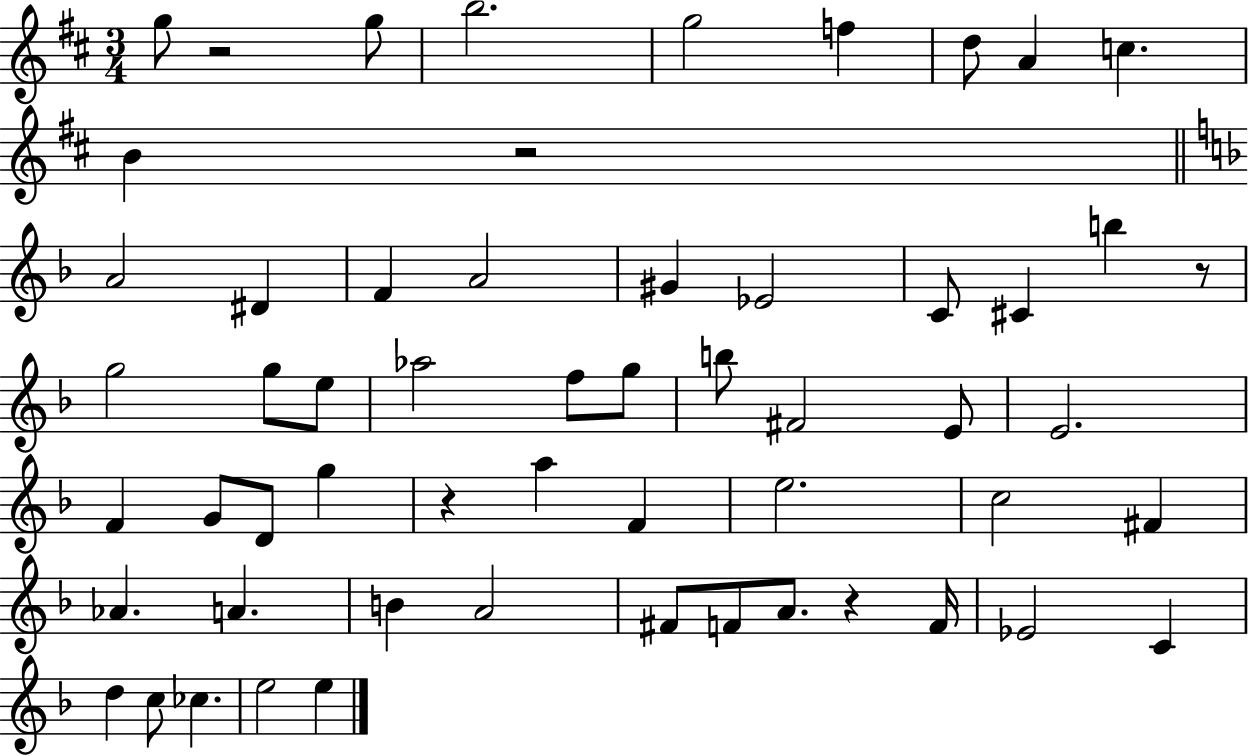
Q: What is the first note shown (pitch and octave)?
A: G5